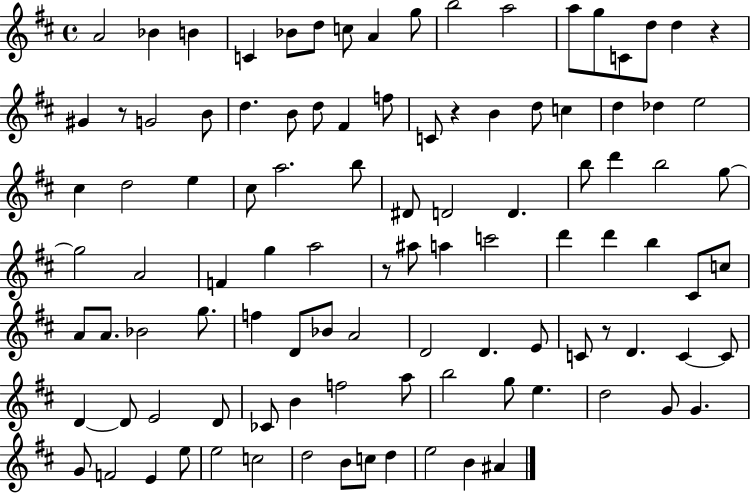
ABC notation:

X:1
T:
M:C
L:1/8
K:D
A4 _B2 =B2 | =C2 _B d =c A2 g | b4 a4 | a g =C d d2 z2 |
^G2 z =G4 B | d3 B d F2 =f | =C z2 B2 d =c2 | d2 _d2 e4 |
c2 d4 e2 | c a6 b | ^D =D4 =D3 | b d'2 b4 g- |
g4 A4 | =F2 g2 a4 | z ^a =a2 =c'4 | d'2 d'2 b2 C =c |
A A3/2 _B4 g3/2 | =f2 D _B A4 | D4 D3 E | =C z D3 =C2- =C |
D2- D E4 D | _C B2 =f4 a | b4 g e3 | d4 G G3 |
G =F4 E2 e | e4 =c4 | d4 B =c d2 | e4 B2 ^A2 |]